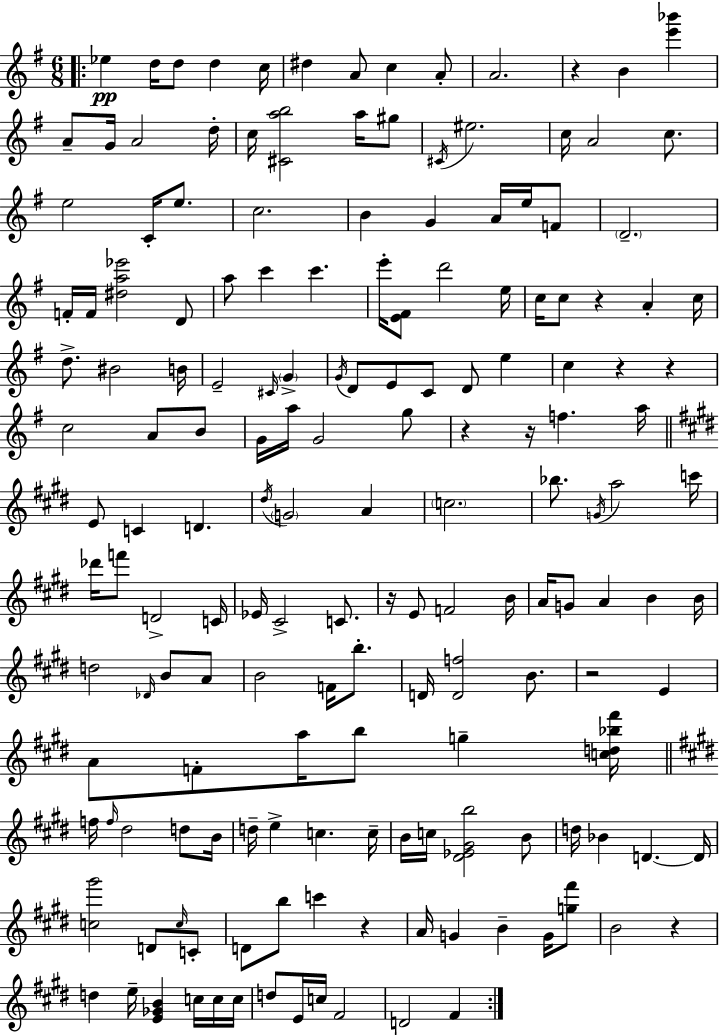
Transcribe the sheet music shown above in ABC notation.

X:1
T:
M:6/8
L:1/8
K:G
|: !pp!_e2 d/2 d d2 c/2 | ^d2 A c2 .A | A6 | z2 B2 [e'_b']2 |
!tenuto!A G/2 A4 .d/2 | c/2 [^Cab]4 a/2 ^g | {/^C/2} ^e6 | c/2 A4 c3/2 |
e4 .C/2 e3/2 | c6 | B2 G2 A/2 e/2 =F | !tenuto!D6 |
.=F/2 =F/2 [^da_e']4 =D | a c'2 c'3 | .e'/2 [EF] d'4 e/2 | c/2 c z2 .A2 c/2 |
!accent!d3/2 ^B4 =B/2 | !tenuto!E4 {^C/2} !accent!G2 | {/G/2} D E C D e2 | c2 z2 z2 |
c4 A B | G/2 a/2 G4 g | z2 z/2 =f3 a/2 ||
K:E
E =C2 =D3 | {/d/2} =G4 A2 | =c6 | _b3/2 {/=G/2} a4 =c'/2 |
_d'/2 =f' !accent!=D4 =C/2 | _E/2 !accent!C4 =C3/2 | z/2 E =F4 B/2 | A/2 =G A2 B2 B/2 |
=d4 {_D/2} B A | B4 =F/2 .b3/2 | =D/2 [=D=f]4 B3/2 | z4 E2 |
A .=F a/2 b !tenuto!=g2 [=c=d_b^f']/2 ||
K:E
=f/2 {=f/2} d4 =d B/2 | !tenuto!=d/2 !accent!e2 =c3 !tenuto!=c/2 | B/2 =c/2 [D_EGb]4 B | =d/2 _B2 =D3- =D/2 |
[=cg']4 =D {=c/2} .=C | =D b =c'2 z2 | A/2 =G2 !tenuto!B2 =G/2 [=gf'] | B4 z2 |
=d2 !tenuto!e/2 [E_GB]2 =c/2 =c/2 =c/2 | =d E/2 =c/2 F4 | =D4 F2 :|